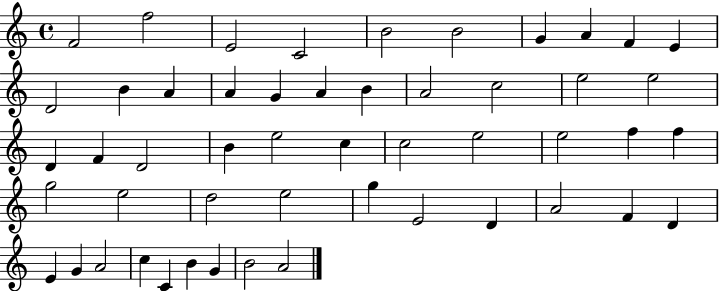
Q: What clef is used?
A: treble